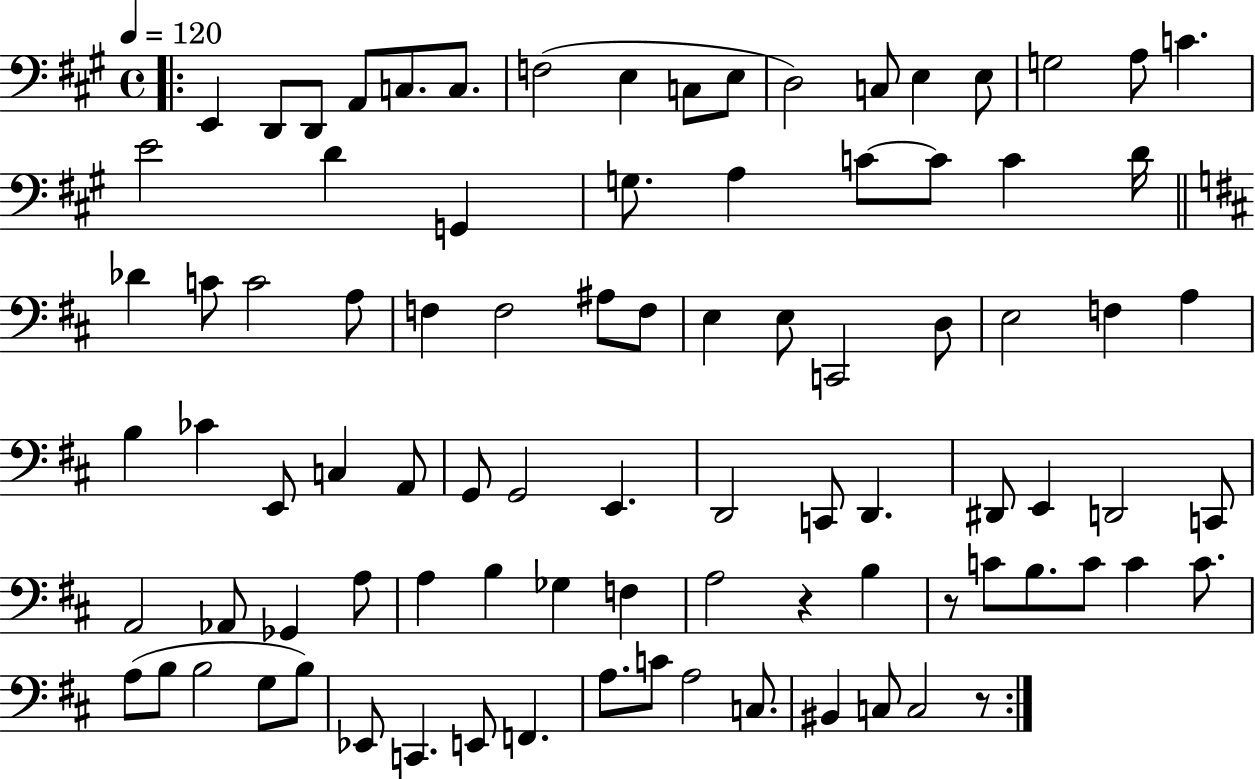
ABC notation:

X:1
T:
M:C
L:1/8
Q:1/4=120
K:A clef=bass
|: E,,2 D,, D,, A,, =C,3/2 =C,3/2 | (=F,4 E,2 =C, E, | D,4) =C, E,2 E, | =G,4 A, =C3 |
E4 D2 =G,,2 | =G,3/2 A,2 =C- =C =C2 D/2 ||
K:D clef=bass
_D2 =C =C4 A, | =F,2 =F,4 ^A, =F, | E,2 E, =C,,4 D, | E,4 =F,2 A,2 |
B,2 _C2 E,, =C,2 A,, | G,, G,,4 E,,3 | D,,4 =C,, D,,3 | ^D,, E,,2 =D,,4 =C,, |
A,,4 _A,, _G,,2 =A, | A,2 B,2 _G,2 =F,2 | A,4 z2 B,2 | z =C B,3/2 =C =C2 =C3/2 |
(A, B, B,4 G, B,) | _E,, =C,,3 =E,, =F,,3 | A,3/2 =C A,4 =C,3/2 | ^B,,2 =C, =C,4 z :|